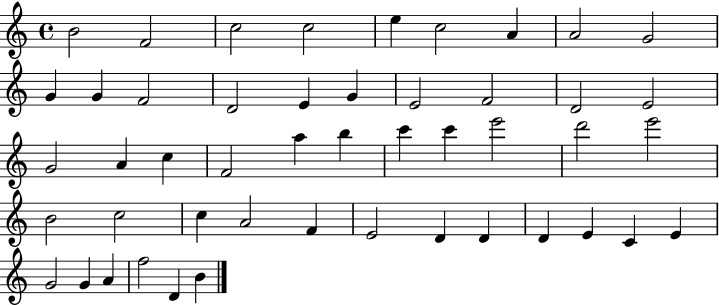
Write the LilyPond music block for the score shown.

{
  \clef treble
  \time 4/4
  \defaultTimeSignature
  \key c \major
  b'2 f'2 | c''2 c''2 | e''4 c''2 a'4 | a'2 g'2 | \break g'4 g'4 f'2 | d'2 e'4 g'4 | e'2 f'2 | d'2 e'2 | \break g'2 a'4 c''4 | f'2 a''4 b''4 | c'''4 c'''4 e'''2 | d'''2 e'''2 | \break b'2 c''2 | c''4 a'2 f'4 | e'2 d'4 d'4 | d'4 e'4 c'4 e'4 | \break g'2 g'4 a'4 | f''2 d'4 b'4 | \bar "|."
}